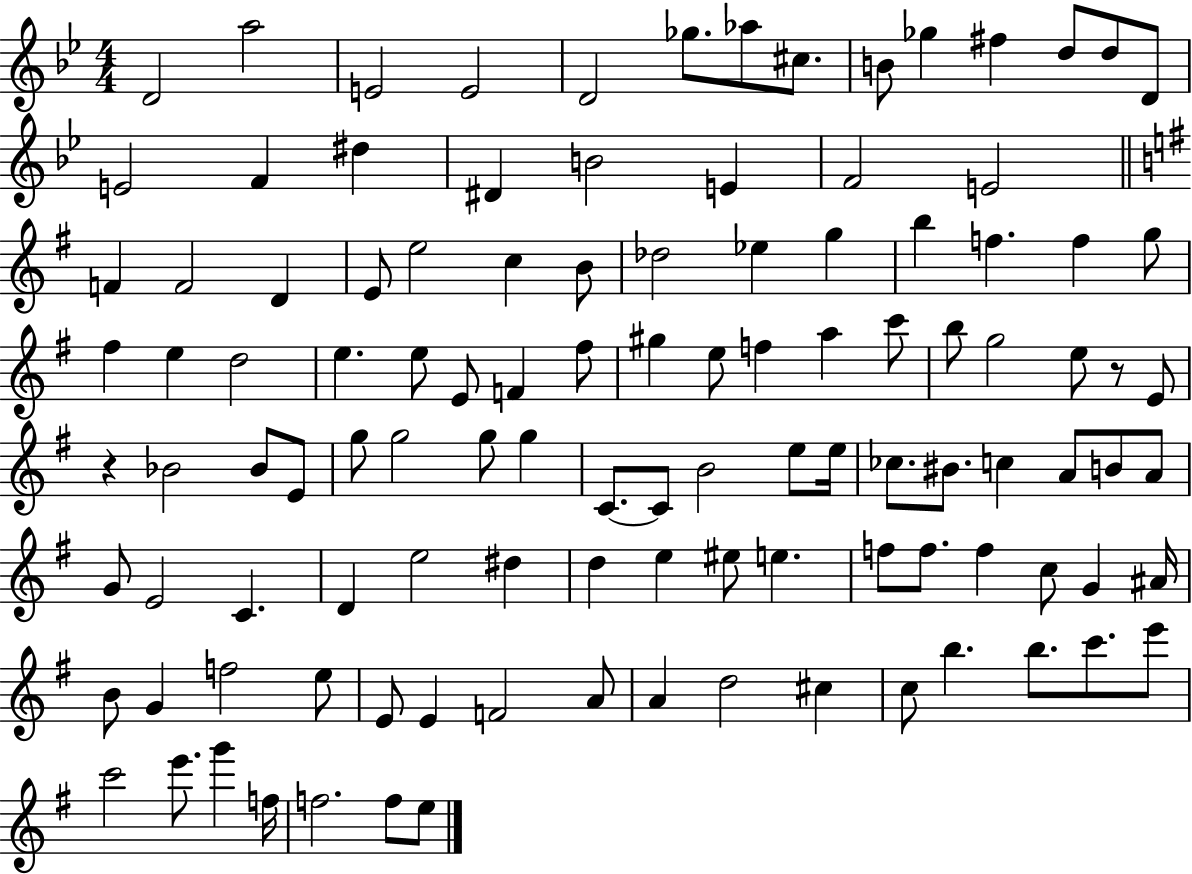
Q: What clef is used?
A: treble